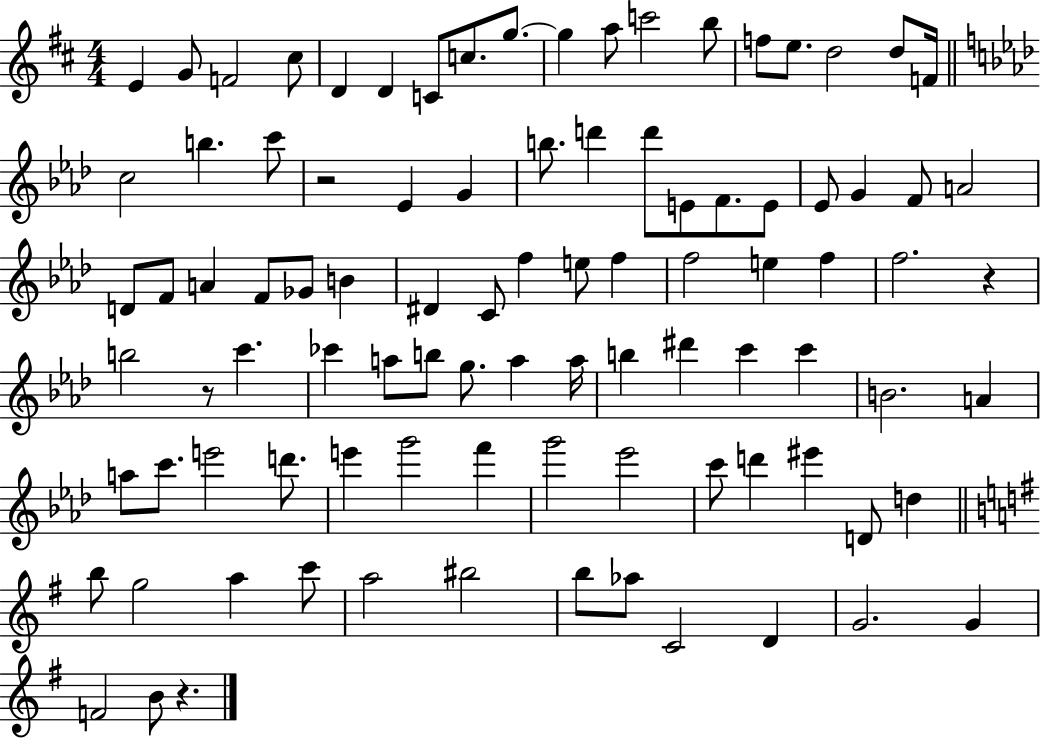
E4/q G4/e F4/h C#5/e D4/q D4/q C4/e C5/e. G5/e. G5/q A5/e C6/h B5/e F5/e E5/e. D5/h D5/e F4/s C5/h B5/q. C6/e R/h Eb4/q G4/q B5/e. D6/q D6/e E4/e F4/e. E4/e Eb4/e G4/q F4/e A4/h D4/e F4/e A4/q F4/e Gb4/e B4/q D#4/q C4/e F5/q E5/e F5/q F5/h E5/q F5/q F5/h. R/q B5/h R/e C6/q. Cb6/q A5/e B5/e G5/e. A5/q A5/s B5/q D#6/q C6/q C6/q B4/h. A4/q A5/e C6/e. E6/h D6/e. E6/q G6/h F6/q G6/h Eb6/h C6/e D6/q E#6/q D4/e D5/q B5/e G5/h A5/q C6/e A5/h B#5/h B5/e Ab5/e C4/h D4/q G4/h. G4/q F4/h B4/e R/q.